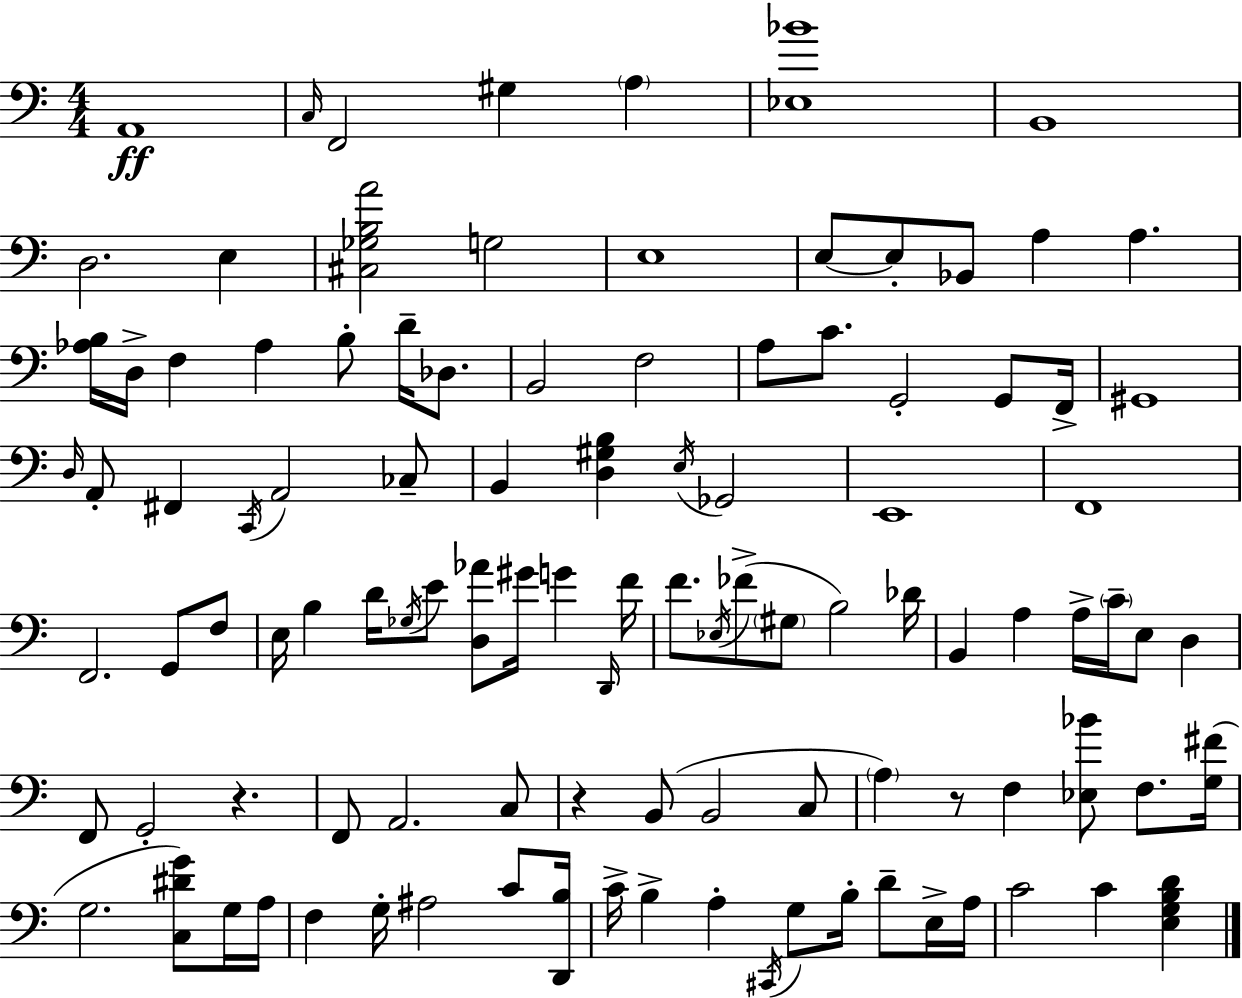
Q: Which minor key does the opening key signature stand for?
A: A minor